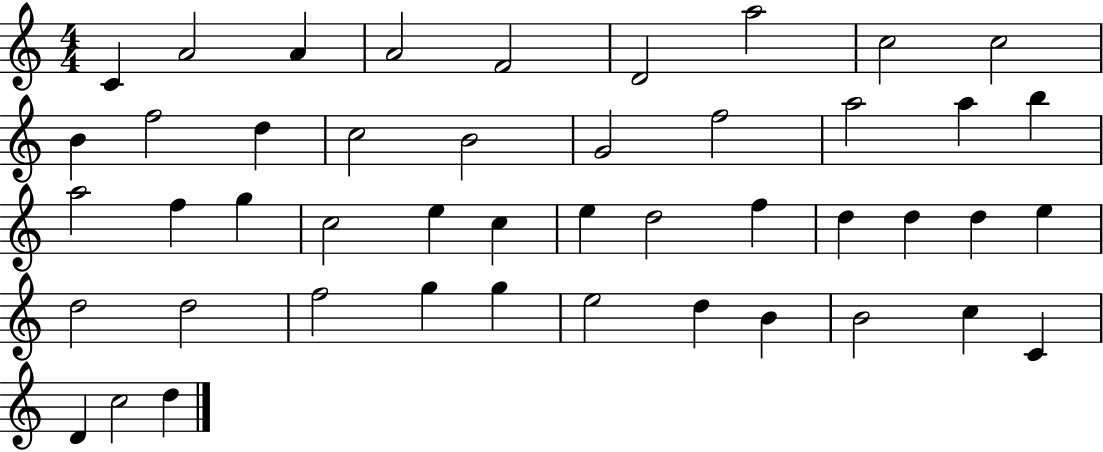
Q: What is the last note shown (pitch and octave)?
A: D5